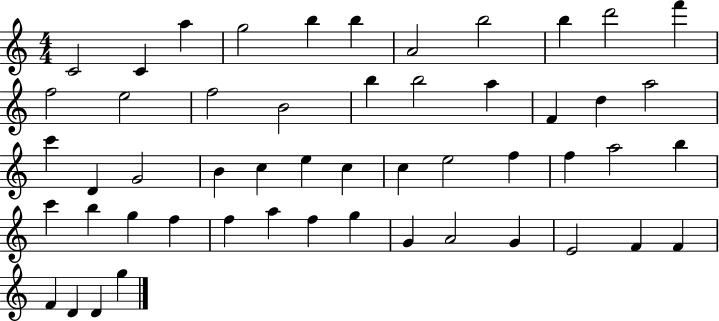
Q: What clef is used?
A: treble